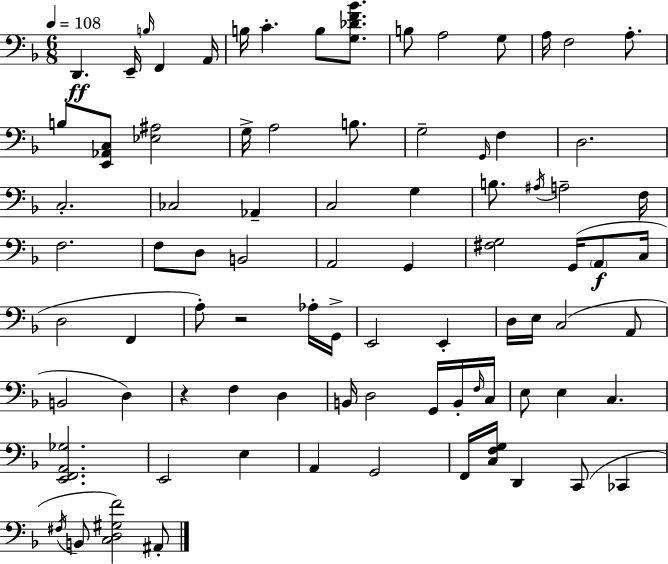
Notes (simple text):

D2/q. E2/s {B3/s} F2/q A2/s B3/s C4/q. B3/e [G3,Db4,F4,Bb4]/e. B3/e A3/h G3/e A3/s F3/h A3/e. B3/e [E2,Ab2,C3]/e [Eb3,A#3]/h G3/s A3/h B3/e. G3/h {G2/s} F3/q D3/h. C3/h. Cb3/h Ab2/q C3/h G3/q B3/e. {A#3/s} A3/h F3/s F3/h. F3/e D3/e B2/h A2/h G2/q [F#3,G3]/h G2/s A2/e C3/s D3/h F2/q A3/e R/h Ab3/s G2/s E2/h E2/q D3/s E3/s C3/h A2/e B2/h D3/q R/q F3/q D3/q B2/s D3/h G2/s B2/s {F3/s} C3/s E3/e E3/q C3/q. [E2,F2,A2,Gb3]/h. E2/h E3/q A2/q G2/h F2/s [C3,F3,G3]/s D2/q C2/e Cb2/q {F#3/s} B2/e [C3,D3,G#3,F4]/h A#2/e